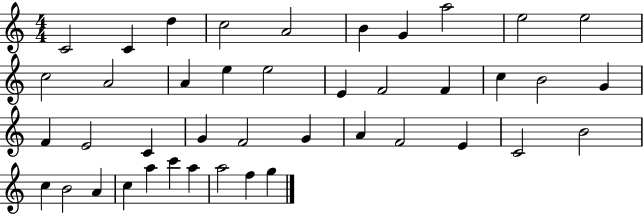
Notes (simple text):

C4/h C4/q D5/q C5/h A4/h B4/q G4/q A5/h E5/h E5/h C5/h A4/h A4/q E5/q E5/h E4/q F4/h F4/q C5/q B4/h G4/q F4/q E4/h C4/q G4/q F4/h G4/q A4/q F4/h E4/q C4/h B4/h C5/q B4/h A4/q C5/q A5/q C6/q A5/q A5/h F5/q G5/q